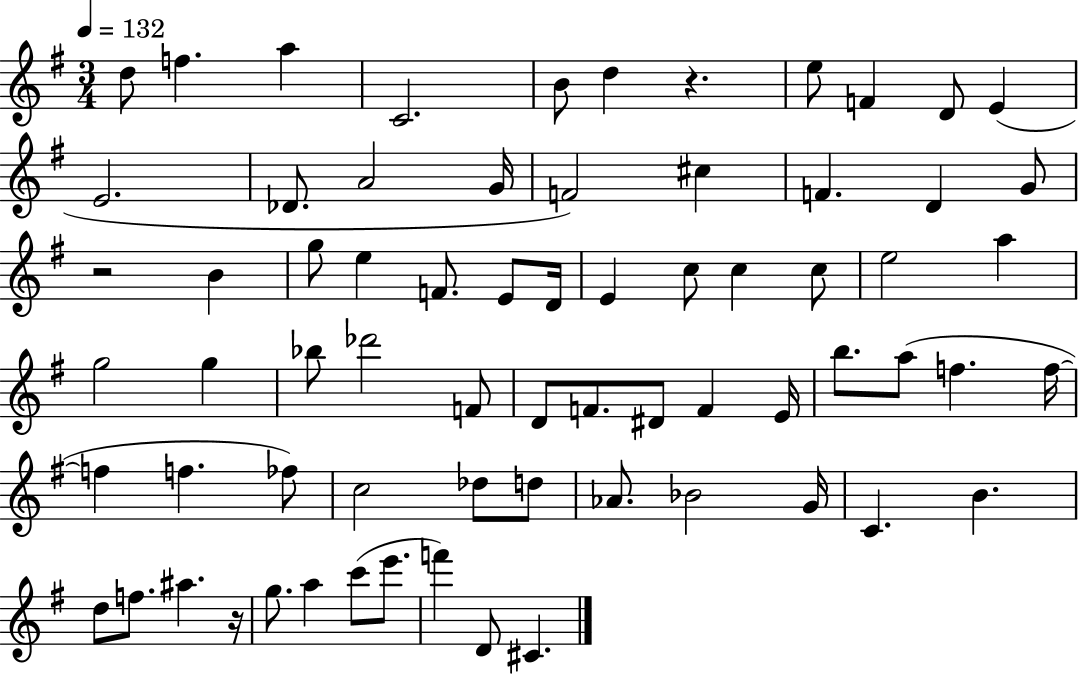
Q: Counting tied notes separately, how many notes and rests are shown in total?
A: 69